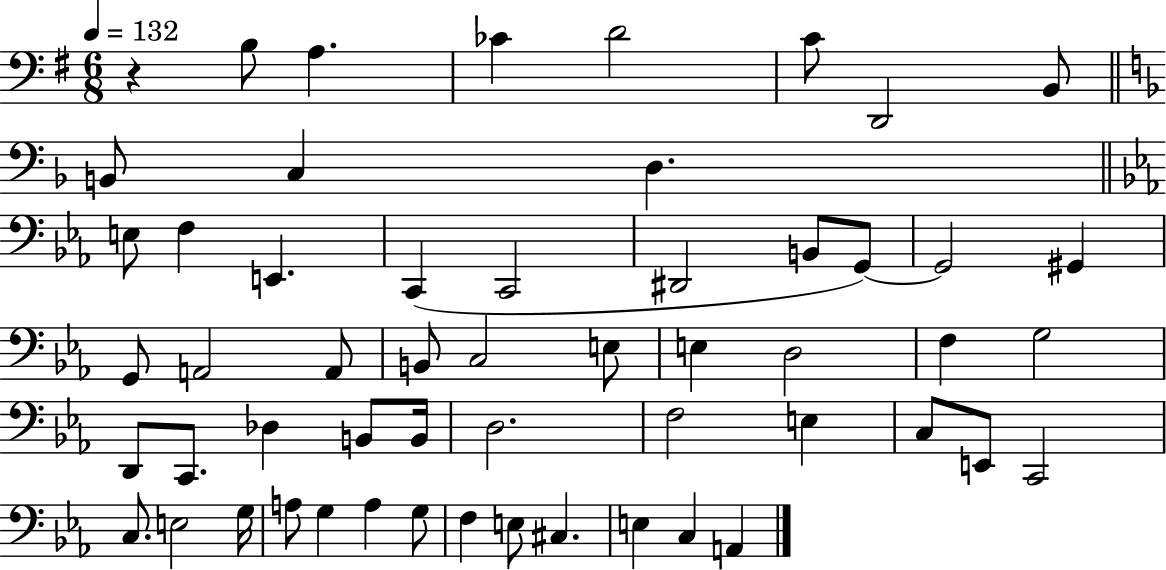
R/q B3/e A3/q. Cb4/q D4/h C4/e D2/h B2/e B2/e C3/q D3/q. E3/e F3/q E2/q. C2/q C2/h D#2/h B2/e G2/e G2/h G#2/q G2/e A2/h A2/e B2/e C3/h E3/e E3/q D3/h F3/q G3/h D2/e C2/e. Db3/q B2/e B2/s D3/h. F3/h E3/q C3/e E2/e C2/h C3/e. E3/h G3/s A3/e G3/q A3/q G3/e F3/q E3/e C#3/q. E3/q C3/q A2/q